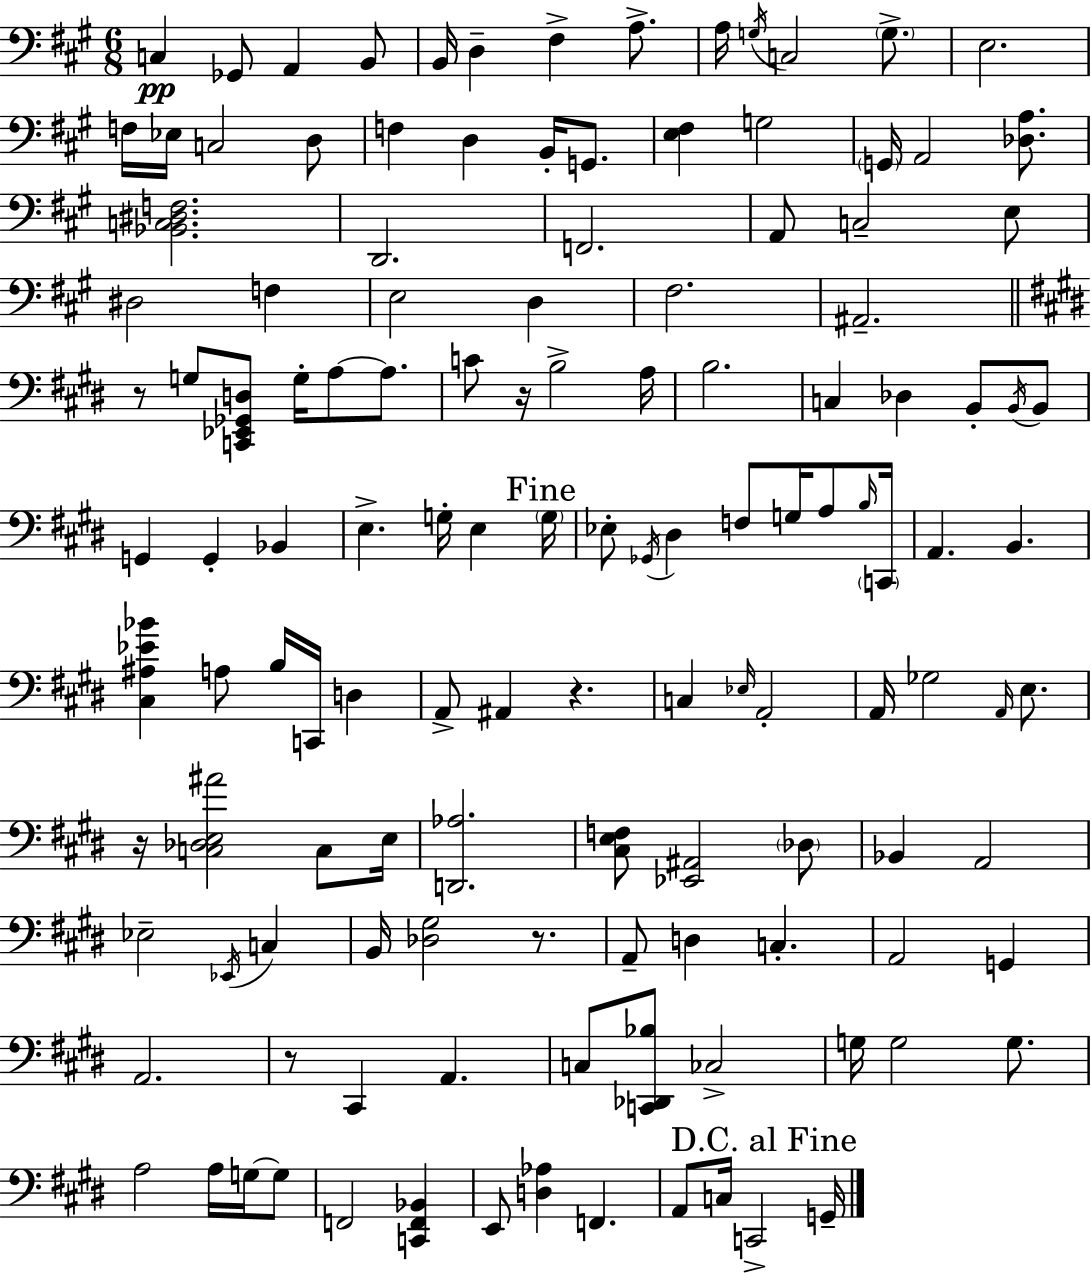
C3/q Gb2/e A2/q B2/e B2/s D3/q F#3/q A3/e. A3/s {G3/s} C3/h G3/e. E3/h. F3/s Eb3/s C3/h D3/e F3/q D3/q B2/s G2/e. [E3,F#3]/q G3/h G2/s A2/h [Db3,A3]/e. [Bb2,C3,D#3,F3]/h. D2/h. F2/h. A2/e C3/h E3/e D#3/h F3/q E3/h D3/q F#3/h. A#2/h. R/e G3/e [C2,Eb2,Gb2,D3]/e G3/s A3/e A3/e. C4/e R/s B3/h A3/s B3/h. C3/q Db3/q B2/e {B2/s} B2/e G2/q G2/q Bb2/q E3/q. G3/s E3/q G3/s Eb3/e {Gb2/s} D#3/q F3/e G3/s A3/e {B3/s} C2/s A2/q. B2/q. [C#3,A#3,Eb4,Bb4]/q A3/e B3/s C2/s D3/q A2/e A#2/q R/q. C3/q {Eb3/s} A2/h A2/s Gb3/h {A2/s} E3/e. R/s [C3,Db3,E3,A#4]/h C3/e E3/s [D2,Ab3]/h. [C#3,E3,F3]/e [Eb2,A#2]/h Db3/e Bb2/q A2/h Eb3/h {Eb2/s} C3/q B2/s [Db3,G#3]/h R/e. A2/e D3/q C3/q. A2/h G2/q A2/h. R/e C#2/q A2/q. C3/e [C2,Db2,Bb3]/e Cb3/h G3/s G3/h G3/e. A3/h A3/s G3/s G3/e F2/h [C2,F2,Bb2]/q E2/e [D3,Ab3]/q F2/q. A2/e C3/s C2/h G2/s